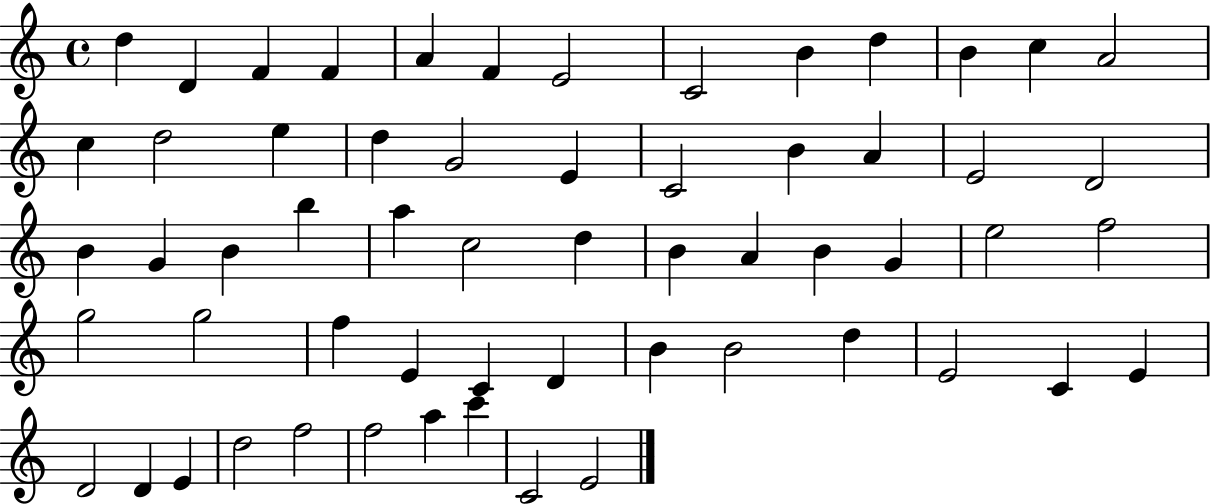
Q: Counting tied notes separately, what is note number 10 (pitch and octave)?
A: D5